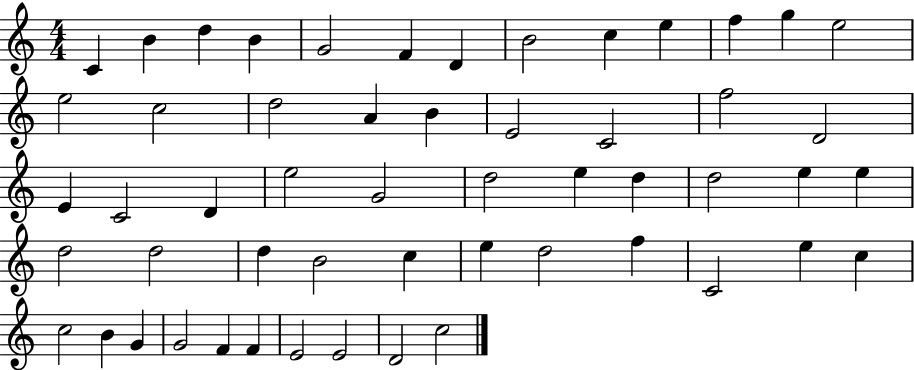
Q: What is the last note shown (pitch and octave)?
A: C5